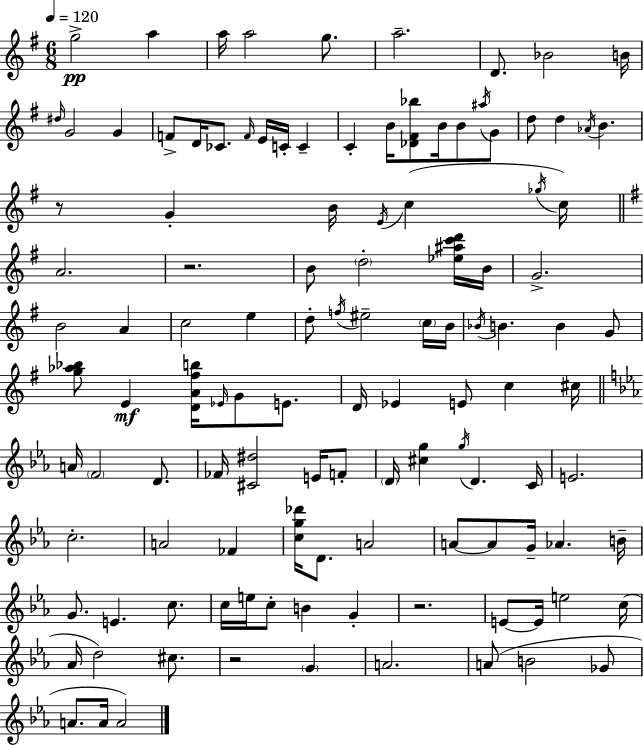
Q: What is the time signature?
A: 6/8